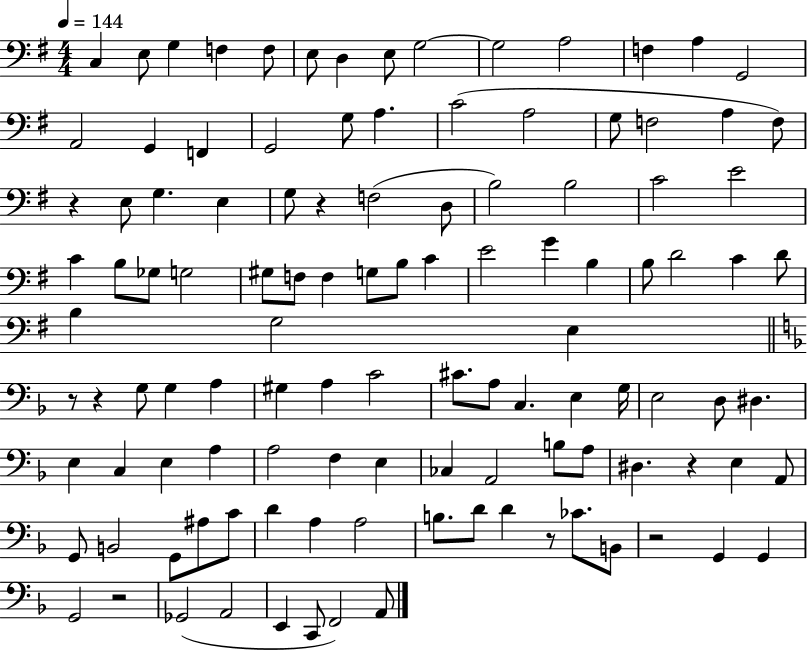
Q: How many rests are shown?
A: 8